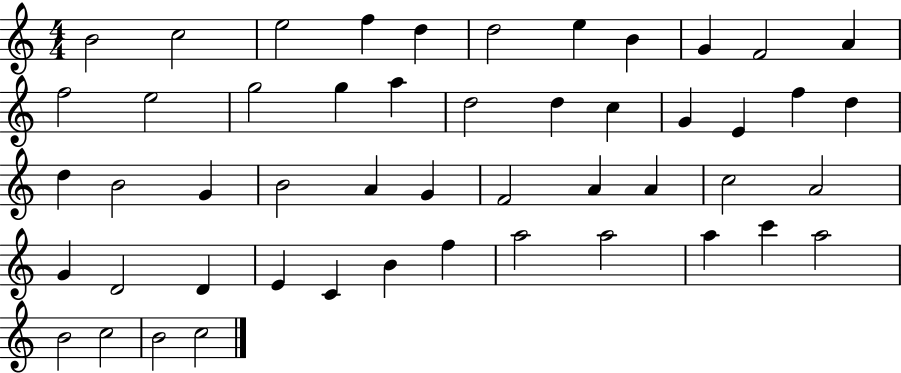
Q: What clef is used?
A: treble